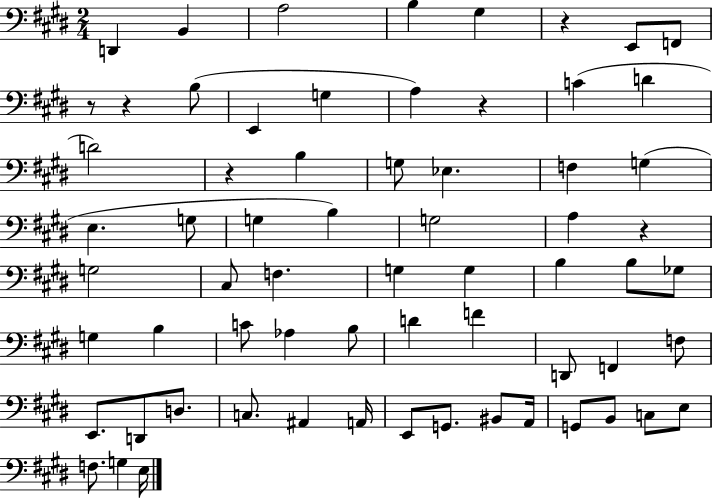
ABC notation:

X:1
T:
M:2/4
L:1/8
K:E clef=bass
=D,,2 B,,2 | A,4 | B,2 G,2 | z2 E,, =F,, |
z z2 (B, | E,,2 =G,2 | A,2) z2 | (=C2 =D2 |
=D4) | z2 B,2 | =G, _E,3 | =F,2 (=G,2 |
E,3 =G, | =G,2 B,2) | =G,4 | A,2 z2 |
=G,4 | C, =F,3 | =G,2 =G,2 | B,2 B, _G, |
=G,2 B,2 | =C _A,2 B, | =D2 =F2 | =D,, =F,,2 =F, |
E,,3/2 =D,, =D,3/2 | =C,3/2 ^A,,2 =A,,/2 | E,, =G,,3/2 ^B,, A,,/2 | =G,, B,, =C, E, |
=F,3/2 =G,2 E,/2 |]